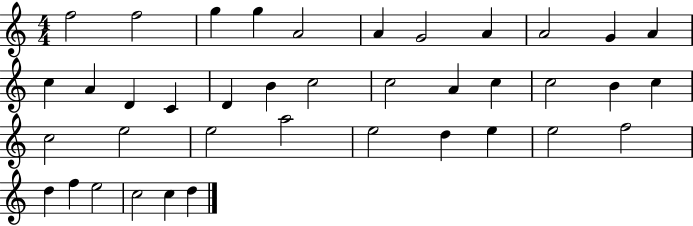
F5/h F5/h G5/q G5/q A4/h A4/q G4/h A4/q A4/h G4/q A4/q C5/q A4/q D4/q C4/q D4/q B4/q C5/h C5/h A4/q C5/q C5/h B4/q C5/q C5/h E5/h E5/h A5/h E5/h D5/q E5/q E5/h F5/h D5/q F5/q E5/h C5/h C5/q D5/q